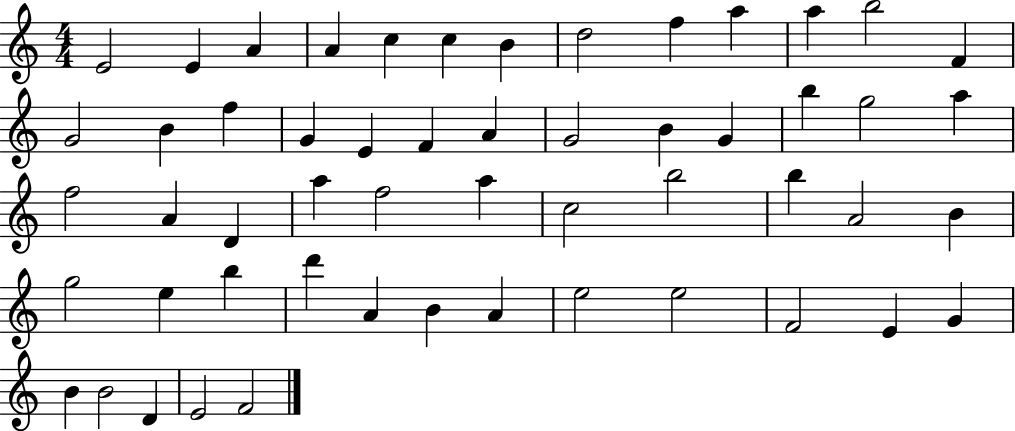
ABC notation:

X:1
T:
M:4/4
L:1/8
K:C
E4 E2 A2 | A2 c2 c2 B2 | d4 f2 a2 | a2 b4 F2 |
G4 B2 f2 | G2 E2 F2 A2 | G4 B2 G2 | b2 g4 a2 |
f4 A2 D2 | a2 f4 a2 | c4 b4 | b2 A4 B2 |
g4 e2 b2 | d'2 A2 B2 A2 | e4 e4 | F4 E2 G2 |
B2 B4 D2 | E4 F4 |]